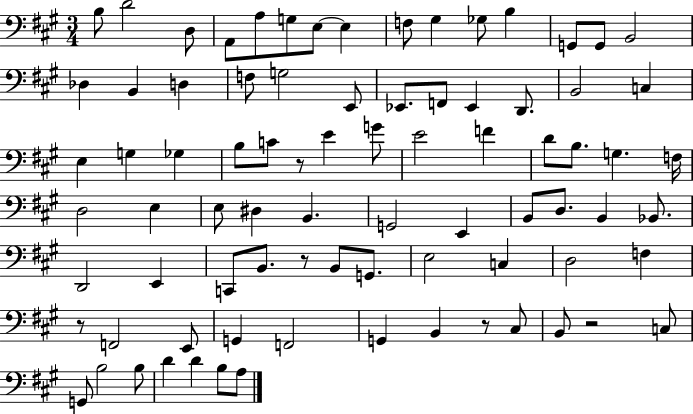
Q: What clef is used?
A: bass